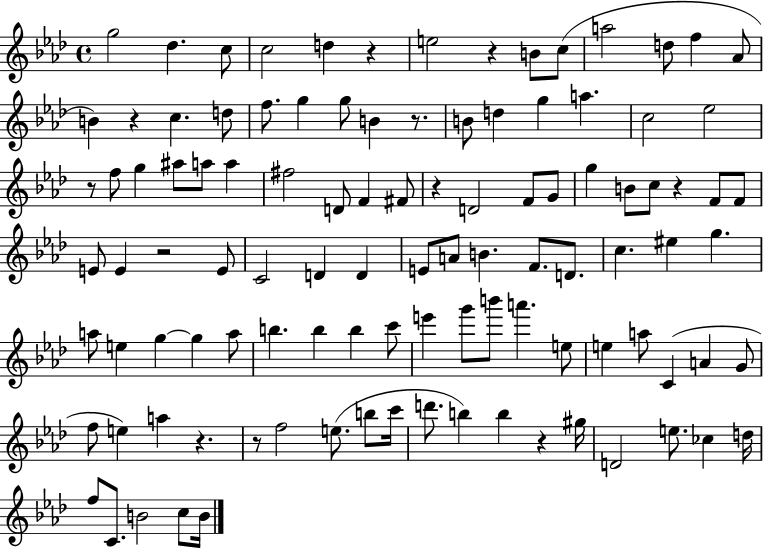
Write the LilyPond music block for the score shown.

{
  \clef treble
  \time 4/4
  \defaultTimeSignature
  \key aes \major
  g''2 des''4. c''8 | c''2 d''4 r4 | e''2 r4 b'8 c''8( | a''2 d''8 f''4 aes'8 | \break b'4) r4 c''4. d''8 | f''8. g''4 g''8 b'4 r8. | b'8 d''4 g''4 a''4. | c''2 ees''2 | \break r8 f''8 g''4 ais''8 a''8 a''4 | fis''2 d'8 f'4 fis'8 | r4 d'2 f'8 g'8 | g''4 b'8 c''8 r4 f'8 f'8 | \break e'8 e'4 r2 e'8 | c'2 d'4 d'4 | e'8 a'8 b'4. f'8. d'8. | c''4. eis''4 g''4. | \break a''8 e''4 g''4~ g''4 a''8 | b''4. b''4 b''4 c'''8 | e'''4 g'''8 b'''8 a'''4. e''8 | e''4 a''8 c'4( a'4 g'8 | \break f''8 e''4) a''4 r4. | r8 f''2 e''8.( b''8 c'''16 | d'''8. b''4) b''4 r4 gis''16 | d'2 e''8. ces''4 d''16 | \break f''8 c'8. b'2 c''8 b'16 | \bar "|."
}